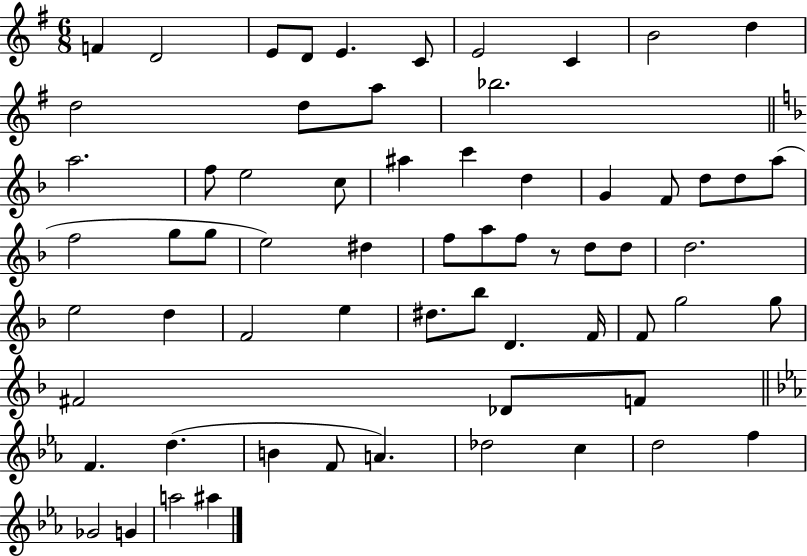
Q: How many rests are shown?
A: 1